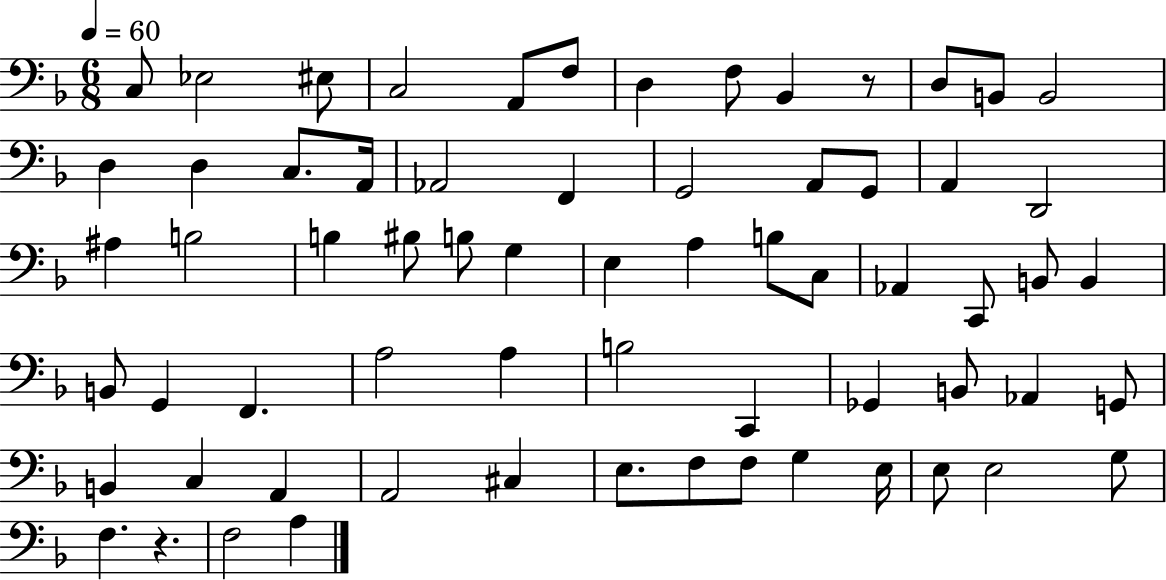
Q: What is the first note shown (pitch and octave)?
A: C3